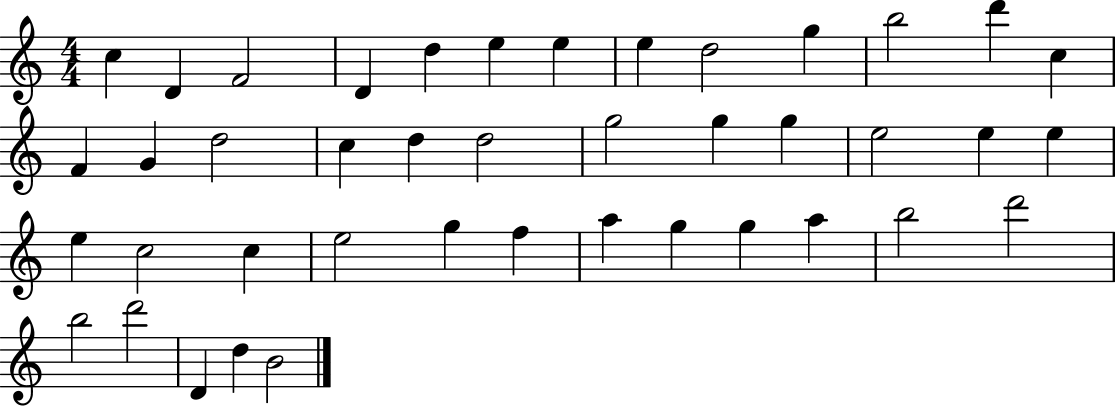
C5/q D4/q F4/h D4/q D5/q E5/q E5/q E5/q D5/h G5/q B5/h D6/q C5/q F4/q G4/q D5/h C5/q D5/q D5/h G5/h G5/q G5/q E5/h E5/q E5/q E5/q C5/h C5/q E5/h G5/q F5/q A5/q G5/q G5/q A5/q B5/h D6/h B5/h D6/h D4/q D5/q B4/h